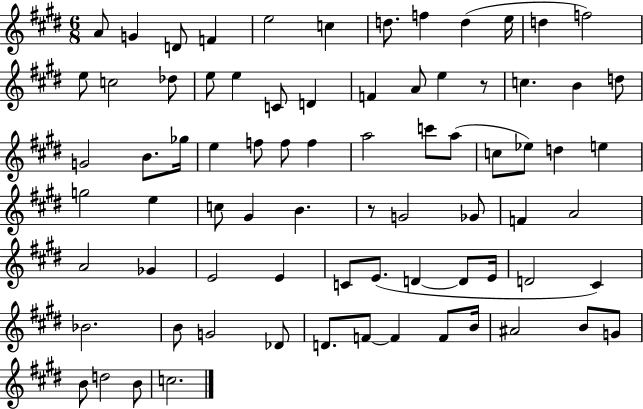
A4/e G4/q D4/e F4/q E5/h C5/q D5/e. F5/q D5/q E5/s D5/q F5/h E5/e C5/h Db5/e E5/e E5/q C4/e D4/q F4/q A4/e E5/q R/e C5/q. B4/q D5/e G4/h B4/e. Gb5/s E5/q F5/e F5/e F5/q A5/h C6/e A5/e C5/e Eb5/e D5/q E5/q G5/h E5/q C5/e G#4/q B4/q. R/e G4/h Gb4/e F4/q A4/h A4/h Gb4/q E4/h E4/q C4/e E4/e. D4/q D4/e E4/s D4/h C#4/q Bb4/h. B4/e G4/h Db4/e D4/e. F4/e F4/q F4/e B4/s A#4/h B4/e G4/e B4/e D5/h B4/e C5/h.